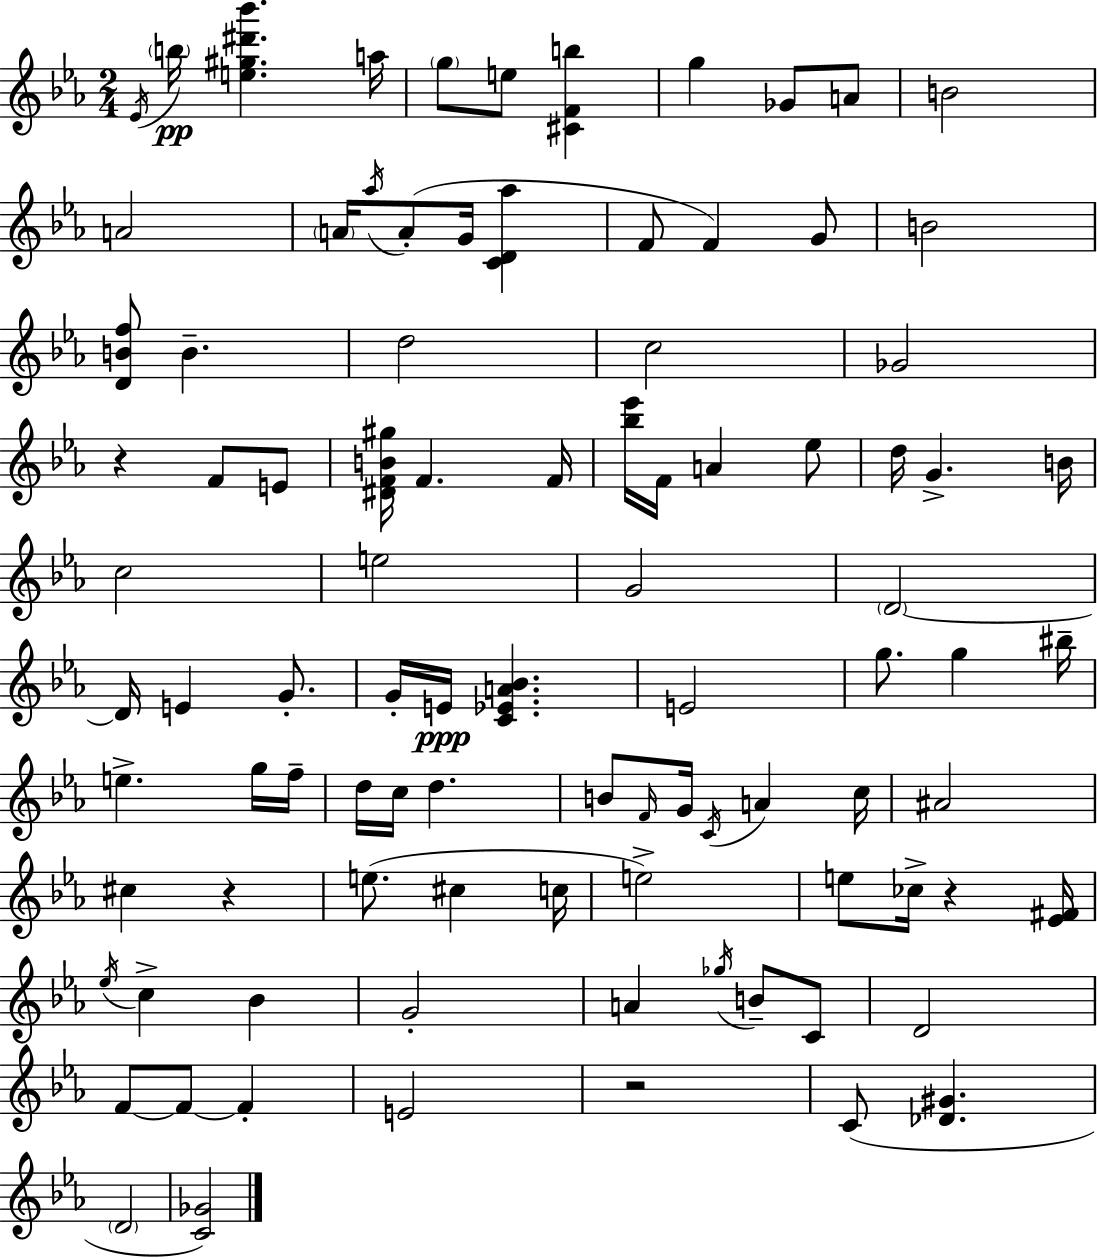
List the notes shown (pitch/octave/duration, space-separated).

{Eb4/s} B5/s [E5,G#5,D#6,Bb6]/q. A5/s G5/e E5/e [C#4,F4,B5]/q G5/q Gb4/e A4/e B4/h A4/h A4/s {Ab5/s} A4/e G4/s [C4,D4,Ab5]/q F4/e F4/q G4/e B4/h [D4,B4,F5]/e B4/q. D5/h C5/h Gb4/h R/q F4/e E4/e [D#4,F4,B4,G#5]/s F4/q. F4/s [Bb5,Eb6]/s F4/s A4/q Eb5/e D5/s G4/q. B4/s C5/h E5/h G4/h D4/h D4/s E4/q G4/e. G4/s E4/s [C4,Eb4,A4,Bb4]/q. E4/h G5/e. G5/q B#5/s E5/q. G5/s F5/s D5/s C5/s D5/q. B4/e {F4/s} G4/s {C4/s} A4/q C5/s A#4/h C#5/q R/q E5/e. C#5/q C5/s E5/h E5/e Cb5/s R/q [Eb4,F#4]/s {Eb5/s} C5/q Bb4/q G4/h A4/q {Gb5/s} B4/e C4/e D4/h F4/e F4/e F4/q E4/h R/h C4/e [Db4,G#4]/q. D4/h [C4,Gb4]/h